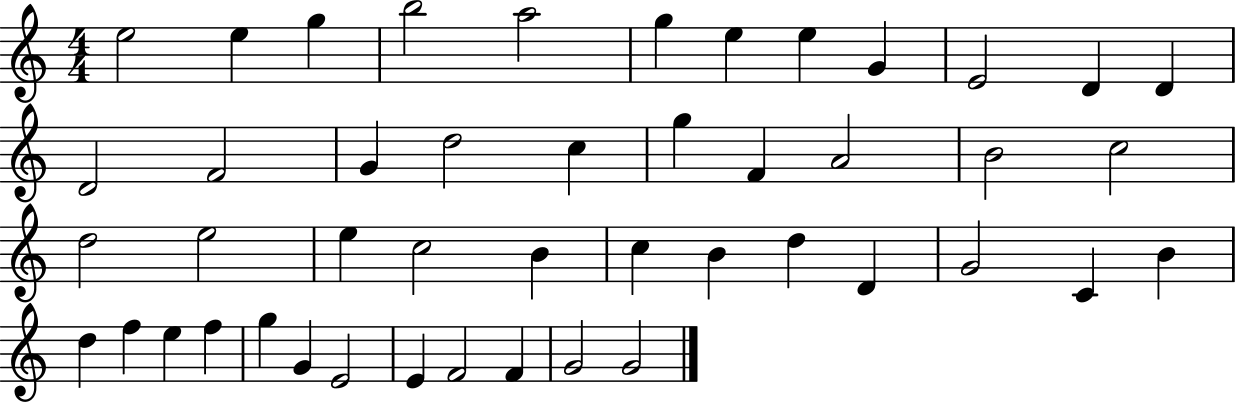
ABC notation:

X:1
T:
M:4/4
L:1/8
K:C
e4 e2 g2 | b4 a4 | g2 e2 e2 G2 | E4 D2 D2 |
D4 F4 | G2 d4 c2 | g2 F2 A4 | B4 c4 |
d4 e4 | e2 c4 B2 | c2 B2 d2 D2 | G4 C2 B2 |
d2 f2 e2 f2 | g2 G2 E4 | E2 F4 F2 | G4 G4 |]